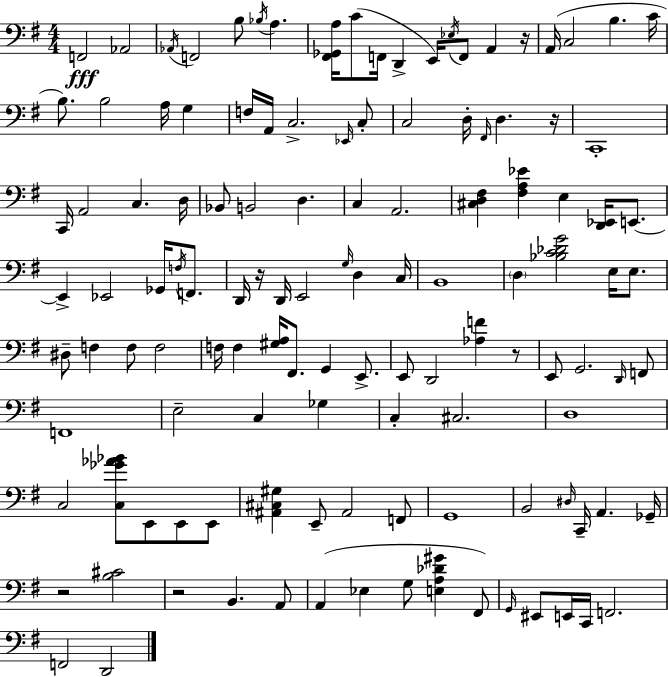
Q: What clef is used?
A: bass